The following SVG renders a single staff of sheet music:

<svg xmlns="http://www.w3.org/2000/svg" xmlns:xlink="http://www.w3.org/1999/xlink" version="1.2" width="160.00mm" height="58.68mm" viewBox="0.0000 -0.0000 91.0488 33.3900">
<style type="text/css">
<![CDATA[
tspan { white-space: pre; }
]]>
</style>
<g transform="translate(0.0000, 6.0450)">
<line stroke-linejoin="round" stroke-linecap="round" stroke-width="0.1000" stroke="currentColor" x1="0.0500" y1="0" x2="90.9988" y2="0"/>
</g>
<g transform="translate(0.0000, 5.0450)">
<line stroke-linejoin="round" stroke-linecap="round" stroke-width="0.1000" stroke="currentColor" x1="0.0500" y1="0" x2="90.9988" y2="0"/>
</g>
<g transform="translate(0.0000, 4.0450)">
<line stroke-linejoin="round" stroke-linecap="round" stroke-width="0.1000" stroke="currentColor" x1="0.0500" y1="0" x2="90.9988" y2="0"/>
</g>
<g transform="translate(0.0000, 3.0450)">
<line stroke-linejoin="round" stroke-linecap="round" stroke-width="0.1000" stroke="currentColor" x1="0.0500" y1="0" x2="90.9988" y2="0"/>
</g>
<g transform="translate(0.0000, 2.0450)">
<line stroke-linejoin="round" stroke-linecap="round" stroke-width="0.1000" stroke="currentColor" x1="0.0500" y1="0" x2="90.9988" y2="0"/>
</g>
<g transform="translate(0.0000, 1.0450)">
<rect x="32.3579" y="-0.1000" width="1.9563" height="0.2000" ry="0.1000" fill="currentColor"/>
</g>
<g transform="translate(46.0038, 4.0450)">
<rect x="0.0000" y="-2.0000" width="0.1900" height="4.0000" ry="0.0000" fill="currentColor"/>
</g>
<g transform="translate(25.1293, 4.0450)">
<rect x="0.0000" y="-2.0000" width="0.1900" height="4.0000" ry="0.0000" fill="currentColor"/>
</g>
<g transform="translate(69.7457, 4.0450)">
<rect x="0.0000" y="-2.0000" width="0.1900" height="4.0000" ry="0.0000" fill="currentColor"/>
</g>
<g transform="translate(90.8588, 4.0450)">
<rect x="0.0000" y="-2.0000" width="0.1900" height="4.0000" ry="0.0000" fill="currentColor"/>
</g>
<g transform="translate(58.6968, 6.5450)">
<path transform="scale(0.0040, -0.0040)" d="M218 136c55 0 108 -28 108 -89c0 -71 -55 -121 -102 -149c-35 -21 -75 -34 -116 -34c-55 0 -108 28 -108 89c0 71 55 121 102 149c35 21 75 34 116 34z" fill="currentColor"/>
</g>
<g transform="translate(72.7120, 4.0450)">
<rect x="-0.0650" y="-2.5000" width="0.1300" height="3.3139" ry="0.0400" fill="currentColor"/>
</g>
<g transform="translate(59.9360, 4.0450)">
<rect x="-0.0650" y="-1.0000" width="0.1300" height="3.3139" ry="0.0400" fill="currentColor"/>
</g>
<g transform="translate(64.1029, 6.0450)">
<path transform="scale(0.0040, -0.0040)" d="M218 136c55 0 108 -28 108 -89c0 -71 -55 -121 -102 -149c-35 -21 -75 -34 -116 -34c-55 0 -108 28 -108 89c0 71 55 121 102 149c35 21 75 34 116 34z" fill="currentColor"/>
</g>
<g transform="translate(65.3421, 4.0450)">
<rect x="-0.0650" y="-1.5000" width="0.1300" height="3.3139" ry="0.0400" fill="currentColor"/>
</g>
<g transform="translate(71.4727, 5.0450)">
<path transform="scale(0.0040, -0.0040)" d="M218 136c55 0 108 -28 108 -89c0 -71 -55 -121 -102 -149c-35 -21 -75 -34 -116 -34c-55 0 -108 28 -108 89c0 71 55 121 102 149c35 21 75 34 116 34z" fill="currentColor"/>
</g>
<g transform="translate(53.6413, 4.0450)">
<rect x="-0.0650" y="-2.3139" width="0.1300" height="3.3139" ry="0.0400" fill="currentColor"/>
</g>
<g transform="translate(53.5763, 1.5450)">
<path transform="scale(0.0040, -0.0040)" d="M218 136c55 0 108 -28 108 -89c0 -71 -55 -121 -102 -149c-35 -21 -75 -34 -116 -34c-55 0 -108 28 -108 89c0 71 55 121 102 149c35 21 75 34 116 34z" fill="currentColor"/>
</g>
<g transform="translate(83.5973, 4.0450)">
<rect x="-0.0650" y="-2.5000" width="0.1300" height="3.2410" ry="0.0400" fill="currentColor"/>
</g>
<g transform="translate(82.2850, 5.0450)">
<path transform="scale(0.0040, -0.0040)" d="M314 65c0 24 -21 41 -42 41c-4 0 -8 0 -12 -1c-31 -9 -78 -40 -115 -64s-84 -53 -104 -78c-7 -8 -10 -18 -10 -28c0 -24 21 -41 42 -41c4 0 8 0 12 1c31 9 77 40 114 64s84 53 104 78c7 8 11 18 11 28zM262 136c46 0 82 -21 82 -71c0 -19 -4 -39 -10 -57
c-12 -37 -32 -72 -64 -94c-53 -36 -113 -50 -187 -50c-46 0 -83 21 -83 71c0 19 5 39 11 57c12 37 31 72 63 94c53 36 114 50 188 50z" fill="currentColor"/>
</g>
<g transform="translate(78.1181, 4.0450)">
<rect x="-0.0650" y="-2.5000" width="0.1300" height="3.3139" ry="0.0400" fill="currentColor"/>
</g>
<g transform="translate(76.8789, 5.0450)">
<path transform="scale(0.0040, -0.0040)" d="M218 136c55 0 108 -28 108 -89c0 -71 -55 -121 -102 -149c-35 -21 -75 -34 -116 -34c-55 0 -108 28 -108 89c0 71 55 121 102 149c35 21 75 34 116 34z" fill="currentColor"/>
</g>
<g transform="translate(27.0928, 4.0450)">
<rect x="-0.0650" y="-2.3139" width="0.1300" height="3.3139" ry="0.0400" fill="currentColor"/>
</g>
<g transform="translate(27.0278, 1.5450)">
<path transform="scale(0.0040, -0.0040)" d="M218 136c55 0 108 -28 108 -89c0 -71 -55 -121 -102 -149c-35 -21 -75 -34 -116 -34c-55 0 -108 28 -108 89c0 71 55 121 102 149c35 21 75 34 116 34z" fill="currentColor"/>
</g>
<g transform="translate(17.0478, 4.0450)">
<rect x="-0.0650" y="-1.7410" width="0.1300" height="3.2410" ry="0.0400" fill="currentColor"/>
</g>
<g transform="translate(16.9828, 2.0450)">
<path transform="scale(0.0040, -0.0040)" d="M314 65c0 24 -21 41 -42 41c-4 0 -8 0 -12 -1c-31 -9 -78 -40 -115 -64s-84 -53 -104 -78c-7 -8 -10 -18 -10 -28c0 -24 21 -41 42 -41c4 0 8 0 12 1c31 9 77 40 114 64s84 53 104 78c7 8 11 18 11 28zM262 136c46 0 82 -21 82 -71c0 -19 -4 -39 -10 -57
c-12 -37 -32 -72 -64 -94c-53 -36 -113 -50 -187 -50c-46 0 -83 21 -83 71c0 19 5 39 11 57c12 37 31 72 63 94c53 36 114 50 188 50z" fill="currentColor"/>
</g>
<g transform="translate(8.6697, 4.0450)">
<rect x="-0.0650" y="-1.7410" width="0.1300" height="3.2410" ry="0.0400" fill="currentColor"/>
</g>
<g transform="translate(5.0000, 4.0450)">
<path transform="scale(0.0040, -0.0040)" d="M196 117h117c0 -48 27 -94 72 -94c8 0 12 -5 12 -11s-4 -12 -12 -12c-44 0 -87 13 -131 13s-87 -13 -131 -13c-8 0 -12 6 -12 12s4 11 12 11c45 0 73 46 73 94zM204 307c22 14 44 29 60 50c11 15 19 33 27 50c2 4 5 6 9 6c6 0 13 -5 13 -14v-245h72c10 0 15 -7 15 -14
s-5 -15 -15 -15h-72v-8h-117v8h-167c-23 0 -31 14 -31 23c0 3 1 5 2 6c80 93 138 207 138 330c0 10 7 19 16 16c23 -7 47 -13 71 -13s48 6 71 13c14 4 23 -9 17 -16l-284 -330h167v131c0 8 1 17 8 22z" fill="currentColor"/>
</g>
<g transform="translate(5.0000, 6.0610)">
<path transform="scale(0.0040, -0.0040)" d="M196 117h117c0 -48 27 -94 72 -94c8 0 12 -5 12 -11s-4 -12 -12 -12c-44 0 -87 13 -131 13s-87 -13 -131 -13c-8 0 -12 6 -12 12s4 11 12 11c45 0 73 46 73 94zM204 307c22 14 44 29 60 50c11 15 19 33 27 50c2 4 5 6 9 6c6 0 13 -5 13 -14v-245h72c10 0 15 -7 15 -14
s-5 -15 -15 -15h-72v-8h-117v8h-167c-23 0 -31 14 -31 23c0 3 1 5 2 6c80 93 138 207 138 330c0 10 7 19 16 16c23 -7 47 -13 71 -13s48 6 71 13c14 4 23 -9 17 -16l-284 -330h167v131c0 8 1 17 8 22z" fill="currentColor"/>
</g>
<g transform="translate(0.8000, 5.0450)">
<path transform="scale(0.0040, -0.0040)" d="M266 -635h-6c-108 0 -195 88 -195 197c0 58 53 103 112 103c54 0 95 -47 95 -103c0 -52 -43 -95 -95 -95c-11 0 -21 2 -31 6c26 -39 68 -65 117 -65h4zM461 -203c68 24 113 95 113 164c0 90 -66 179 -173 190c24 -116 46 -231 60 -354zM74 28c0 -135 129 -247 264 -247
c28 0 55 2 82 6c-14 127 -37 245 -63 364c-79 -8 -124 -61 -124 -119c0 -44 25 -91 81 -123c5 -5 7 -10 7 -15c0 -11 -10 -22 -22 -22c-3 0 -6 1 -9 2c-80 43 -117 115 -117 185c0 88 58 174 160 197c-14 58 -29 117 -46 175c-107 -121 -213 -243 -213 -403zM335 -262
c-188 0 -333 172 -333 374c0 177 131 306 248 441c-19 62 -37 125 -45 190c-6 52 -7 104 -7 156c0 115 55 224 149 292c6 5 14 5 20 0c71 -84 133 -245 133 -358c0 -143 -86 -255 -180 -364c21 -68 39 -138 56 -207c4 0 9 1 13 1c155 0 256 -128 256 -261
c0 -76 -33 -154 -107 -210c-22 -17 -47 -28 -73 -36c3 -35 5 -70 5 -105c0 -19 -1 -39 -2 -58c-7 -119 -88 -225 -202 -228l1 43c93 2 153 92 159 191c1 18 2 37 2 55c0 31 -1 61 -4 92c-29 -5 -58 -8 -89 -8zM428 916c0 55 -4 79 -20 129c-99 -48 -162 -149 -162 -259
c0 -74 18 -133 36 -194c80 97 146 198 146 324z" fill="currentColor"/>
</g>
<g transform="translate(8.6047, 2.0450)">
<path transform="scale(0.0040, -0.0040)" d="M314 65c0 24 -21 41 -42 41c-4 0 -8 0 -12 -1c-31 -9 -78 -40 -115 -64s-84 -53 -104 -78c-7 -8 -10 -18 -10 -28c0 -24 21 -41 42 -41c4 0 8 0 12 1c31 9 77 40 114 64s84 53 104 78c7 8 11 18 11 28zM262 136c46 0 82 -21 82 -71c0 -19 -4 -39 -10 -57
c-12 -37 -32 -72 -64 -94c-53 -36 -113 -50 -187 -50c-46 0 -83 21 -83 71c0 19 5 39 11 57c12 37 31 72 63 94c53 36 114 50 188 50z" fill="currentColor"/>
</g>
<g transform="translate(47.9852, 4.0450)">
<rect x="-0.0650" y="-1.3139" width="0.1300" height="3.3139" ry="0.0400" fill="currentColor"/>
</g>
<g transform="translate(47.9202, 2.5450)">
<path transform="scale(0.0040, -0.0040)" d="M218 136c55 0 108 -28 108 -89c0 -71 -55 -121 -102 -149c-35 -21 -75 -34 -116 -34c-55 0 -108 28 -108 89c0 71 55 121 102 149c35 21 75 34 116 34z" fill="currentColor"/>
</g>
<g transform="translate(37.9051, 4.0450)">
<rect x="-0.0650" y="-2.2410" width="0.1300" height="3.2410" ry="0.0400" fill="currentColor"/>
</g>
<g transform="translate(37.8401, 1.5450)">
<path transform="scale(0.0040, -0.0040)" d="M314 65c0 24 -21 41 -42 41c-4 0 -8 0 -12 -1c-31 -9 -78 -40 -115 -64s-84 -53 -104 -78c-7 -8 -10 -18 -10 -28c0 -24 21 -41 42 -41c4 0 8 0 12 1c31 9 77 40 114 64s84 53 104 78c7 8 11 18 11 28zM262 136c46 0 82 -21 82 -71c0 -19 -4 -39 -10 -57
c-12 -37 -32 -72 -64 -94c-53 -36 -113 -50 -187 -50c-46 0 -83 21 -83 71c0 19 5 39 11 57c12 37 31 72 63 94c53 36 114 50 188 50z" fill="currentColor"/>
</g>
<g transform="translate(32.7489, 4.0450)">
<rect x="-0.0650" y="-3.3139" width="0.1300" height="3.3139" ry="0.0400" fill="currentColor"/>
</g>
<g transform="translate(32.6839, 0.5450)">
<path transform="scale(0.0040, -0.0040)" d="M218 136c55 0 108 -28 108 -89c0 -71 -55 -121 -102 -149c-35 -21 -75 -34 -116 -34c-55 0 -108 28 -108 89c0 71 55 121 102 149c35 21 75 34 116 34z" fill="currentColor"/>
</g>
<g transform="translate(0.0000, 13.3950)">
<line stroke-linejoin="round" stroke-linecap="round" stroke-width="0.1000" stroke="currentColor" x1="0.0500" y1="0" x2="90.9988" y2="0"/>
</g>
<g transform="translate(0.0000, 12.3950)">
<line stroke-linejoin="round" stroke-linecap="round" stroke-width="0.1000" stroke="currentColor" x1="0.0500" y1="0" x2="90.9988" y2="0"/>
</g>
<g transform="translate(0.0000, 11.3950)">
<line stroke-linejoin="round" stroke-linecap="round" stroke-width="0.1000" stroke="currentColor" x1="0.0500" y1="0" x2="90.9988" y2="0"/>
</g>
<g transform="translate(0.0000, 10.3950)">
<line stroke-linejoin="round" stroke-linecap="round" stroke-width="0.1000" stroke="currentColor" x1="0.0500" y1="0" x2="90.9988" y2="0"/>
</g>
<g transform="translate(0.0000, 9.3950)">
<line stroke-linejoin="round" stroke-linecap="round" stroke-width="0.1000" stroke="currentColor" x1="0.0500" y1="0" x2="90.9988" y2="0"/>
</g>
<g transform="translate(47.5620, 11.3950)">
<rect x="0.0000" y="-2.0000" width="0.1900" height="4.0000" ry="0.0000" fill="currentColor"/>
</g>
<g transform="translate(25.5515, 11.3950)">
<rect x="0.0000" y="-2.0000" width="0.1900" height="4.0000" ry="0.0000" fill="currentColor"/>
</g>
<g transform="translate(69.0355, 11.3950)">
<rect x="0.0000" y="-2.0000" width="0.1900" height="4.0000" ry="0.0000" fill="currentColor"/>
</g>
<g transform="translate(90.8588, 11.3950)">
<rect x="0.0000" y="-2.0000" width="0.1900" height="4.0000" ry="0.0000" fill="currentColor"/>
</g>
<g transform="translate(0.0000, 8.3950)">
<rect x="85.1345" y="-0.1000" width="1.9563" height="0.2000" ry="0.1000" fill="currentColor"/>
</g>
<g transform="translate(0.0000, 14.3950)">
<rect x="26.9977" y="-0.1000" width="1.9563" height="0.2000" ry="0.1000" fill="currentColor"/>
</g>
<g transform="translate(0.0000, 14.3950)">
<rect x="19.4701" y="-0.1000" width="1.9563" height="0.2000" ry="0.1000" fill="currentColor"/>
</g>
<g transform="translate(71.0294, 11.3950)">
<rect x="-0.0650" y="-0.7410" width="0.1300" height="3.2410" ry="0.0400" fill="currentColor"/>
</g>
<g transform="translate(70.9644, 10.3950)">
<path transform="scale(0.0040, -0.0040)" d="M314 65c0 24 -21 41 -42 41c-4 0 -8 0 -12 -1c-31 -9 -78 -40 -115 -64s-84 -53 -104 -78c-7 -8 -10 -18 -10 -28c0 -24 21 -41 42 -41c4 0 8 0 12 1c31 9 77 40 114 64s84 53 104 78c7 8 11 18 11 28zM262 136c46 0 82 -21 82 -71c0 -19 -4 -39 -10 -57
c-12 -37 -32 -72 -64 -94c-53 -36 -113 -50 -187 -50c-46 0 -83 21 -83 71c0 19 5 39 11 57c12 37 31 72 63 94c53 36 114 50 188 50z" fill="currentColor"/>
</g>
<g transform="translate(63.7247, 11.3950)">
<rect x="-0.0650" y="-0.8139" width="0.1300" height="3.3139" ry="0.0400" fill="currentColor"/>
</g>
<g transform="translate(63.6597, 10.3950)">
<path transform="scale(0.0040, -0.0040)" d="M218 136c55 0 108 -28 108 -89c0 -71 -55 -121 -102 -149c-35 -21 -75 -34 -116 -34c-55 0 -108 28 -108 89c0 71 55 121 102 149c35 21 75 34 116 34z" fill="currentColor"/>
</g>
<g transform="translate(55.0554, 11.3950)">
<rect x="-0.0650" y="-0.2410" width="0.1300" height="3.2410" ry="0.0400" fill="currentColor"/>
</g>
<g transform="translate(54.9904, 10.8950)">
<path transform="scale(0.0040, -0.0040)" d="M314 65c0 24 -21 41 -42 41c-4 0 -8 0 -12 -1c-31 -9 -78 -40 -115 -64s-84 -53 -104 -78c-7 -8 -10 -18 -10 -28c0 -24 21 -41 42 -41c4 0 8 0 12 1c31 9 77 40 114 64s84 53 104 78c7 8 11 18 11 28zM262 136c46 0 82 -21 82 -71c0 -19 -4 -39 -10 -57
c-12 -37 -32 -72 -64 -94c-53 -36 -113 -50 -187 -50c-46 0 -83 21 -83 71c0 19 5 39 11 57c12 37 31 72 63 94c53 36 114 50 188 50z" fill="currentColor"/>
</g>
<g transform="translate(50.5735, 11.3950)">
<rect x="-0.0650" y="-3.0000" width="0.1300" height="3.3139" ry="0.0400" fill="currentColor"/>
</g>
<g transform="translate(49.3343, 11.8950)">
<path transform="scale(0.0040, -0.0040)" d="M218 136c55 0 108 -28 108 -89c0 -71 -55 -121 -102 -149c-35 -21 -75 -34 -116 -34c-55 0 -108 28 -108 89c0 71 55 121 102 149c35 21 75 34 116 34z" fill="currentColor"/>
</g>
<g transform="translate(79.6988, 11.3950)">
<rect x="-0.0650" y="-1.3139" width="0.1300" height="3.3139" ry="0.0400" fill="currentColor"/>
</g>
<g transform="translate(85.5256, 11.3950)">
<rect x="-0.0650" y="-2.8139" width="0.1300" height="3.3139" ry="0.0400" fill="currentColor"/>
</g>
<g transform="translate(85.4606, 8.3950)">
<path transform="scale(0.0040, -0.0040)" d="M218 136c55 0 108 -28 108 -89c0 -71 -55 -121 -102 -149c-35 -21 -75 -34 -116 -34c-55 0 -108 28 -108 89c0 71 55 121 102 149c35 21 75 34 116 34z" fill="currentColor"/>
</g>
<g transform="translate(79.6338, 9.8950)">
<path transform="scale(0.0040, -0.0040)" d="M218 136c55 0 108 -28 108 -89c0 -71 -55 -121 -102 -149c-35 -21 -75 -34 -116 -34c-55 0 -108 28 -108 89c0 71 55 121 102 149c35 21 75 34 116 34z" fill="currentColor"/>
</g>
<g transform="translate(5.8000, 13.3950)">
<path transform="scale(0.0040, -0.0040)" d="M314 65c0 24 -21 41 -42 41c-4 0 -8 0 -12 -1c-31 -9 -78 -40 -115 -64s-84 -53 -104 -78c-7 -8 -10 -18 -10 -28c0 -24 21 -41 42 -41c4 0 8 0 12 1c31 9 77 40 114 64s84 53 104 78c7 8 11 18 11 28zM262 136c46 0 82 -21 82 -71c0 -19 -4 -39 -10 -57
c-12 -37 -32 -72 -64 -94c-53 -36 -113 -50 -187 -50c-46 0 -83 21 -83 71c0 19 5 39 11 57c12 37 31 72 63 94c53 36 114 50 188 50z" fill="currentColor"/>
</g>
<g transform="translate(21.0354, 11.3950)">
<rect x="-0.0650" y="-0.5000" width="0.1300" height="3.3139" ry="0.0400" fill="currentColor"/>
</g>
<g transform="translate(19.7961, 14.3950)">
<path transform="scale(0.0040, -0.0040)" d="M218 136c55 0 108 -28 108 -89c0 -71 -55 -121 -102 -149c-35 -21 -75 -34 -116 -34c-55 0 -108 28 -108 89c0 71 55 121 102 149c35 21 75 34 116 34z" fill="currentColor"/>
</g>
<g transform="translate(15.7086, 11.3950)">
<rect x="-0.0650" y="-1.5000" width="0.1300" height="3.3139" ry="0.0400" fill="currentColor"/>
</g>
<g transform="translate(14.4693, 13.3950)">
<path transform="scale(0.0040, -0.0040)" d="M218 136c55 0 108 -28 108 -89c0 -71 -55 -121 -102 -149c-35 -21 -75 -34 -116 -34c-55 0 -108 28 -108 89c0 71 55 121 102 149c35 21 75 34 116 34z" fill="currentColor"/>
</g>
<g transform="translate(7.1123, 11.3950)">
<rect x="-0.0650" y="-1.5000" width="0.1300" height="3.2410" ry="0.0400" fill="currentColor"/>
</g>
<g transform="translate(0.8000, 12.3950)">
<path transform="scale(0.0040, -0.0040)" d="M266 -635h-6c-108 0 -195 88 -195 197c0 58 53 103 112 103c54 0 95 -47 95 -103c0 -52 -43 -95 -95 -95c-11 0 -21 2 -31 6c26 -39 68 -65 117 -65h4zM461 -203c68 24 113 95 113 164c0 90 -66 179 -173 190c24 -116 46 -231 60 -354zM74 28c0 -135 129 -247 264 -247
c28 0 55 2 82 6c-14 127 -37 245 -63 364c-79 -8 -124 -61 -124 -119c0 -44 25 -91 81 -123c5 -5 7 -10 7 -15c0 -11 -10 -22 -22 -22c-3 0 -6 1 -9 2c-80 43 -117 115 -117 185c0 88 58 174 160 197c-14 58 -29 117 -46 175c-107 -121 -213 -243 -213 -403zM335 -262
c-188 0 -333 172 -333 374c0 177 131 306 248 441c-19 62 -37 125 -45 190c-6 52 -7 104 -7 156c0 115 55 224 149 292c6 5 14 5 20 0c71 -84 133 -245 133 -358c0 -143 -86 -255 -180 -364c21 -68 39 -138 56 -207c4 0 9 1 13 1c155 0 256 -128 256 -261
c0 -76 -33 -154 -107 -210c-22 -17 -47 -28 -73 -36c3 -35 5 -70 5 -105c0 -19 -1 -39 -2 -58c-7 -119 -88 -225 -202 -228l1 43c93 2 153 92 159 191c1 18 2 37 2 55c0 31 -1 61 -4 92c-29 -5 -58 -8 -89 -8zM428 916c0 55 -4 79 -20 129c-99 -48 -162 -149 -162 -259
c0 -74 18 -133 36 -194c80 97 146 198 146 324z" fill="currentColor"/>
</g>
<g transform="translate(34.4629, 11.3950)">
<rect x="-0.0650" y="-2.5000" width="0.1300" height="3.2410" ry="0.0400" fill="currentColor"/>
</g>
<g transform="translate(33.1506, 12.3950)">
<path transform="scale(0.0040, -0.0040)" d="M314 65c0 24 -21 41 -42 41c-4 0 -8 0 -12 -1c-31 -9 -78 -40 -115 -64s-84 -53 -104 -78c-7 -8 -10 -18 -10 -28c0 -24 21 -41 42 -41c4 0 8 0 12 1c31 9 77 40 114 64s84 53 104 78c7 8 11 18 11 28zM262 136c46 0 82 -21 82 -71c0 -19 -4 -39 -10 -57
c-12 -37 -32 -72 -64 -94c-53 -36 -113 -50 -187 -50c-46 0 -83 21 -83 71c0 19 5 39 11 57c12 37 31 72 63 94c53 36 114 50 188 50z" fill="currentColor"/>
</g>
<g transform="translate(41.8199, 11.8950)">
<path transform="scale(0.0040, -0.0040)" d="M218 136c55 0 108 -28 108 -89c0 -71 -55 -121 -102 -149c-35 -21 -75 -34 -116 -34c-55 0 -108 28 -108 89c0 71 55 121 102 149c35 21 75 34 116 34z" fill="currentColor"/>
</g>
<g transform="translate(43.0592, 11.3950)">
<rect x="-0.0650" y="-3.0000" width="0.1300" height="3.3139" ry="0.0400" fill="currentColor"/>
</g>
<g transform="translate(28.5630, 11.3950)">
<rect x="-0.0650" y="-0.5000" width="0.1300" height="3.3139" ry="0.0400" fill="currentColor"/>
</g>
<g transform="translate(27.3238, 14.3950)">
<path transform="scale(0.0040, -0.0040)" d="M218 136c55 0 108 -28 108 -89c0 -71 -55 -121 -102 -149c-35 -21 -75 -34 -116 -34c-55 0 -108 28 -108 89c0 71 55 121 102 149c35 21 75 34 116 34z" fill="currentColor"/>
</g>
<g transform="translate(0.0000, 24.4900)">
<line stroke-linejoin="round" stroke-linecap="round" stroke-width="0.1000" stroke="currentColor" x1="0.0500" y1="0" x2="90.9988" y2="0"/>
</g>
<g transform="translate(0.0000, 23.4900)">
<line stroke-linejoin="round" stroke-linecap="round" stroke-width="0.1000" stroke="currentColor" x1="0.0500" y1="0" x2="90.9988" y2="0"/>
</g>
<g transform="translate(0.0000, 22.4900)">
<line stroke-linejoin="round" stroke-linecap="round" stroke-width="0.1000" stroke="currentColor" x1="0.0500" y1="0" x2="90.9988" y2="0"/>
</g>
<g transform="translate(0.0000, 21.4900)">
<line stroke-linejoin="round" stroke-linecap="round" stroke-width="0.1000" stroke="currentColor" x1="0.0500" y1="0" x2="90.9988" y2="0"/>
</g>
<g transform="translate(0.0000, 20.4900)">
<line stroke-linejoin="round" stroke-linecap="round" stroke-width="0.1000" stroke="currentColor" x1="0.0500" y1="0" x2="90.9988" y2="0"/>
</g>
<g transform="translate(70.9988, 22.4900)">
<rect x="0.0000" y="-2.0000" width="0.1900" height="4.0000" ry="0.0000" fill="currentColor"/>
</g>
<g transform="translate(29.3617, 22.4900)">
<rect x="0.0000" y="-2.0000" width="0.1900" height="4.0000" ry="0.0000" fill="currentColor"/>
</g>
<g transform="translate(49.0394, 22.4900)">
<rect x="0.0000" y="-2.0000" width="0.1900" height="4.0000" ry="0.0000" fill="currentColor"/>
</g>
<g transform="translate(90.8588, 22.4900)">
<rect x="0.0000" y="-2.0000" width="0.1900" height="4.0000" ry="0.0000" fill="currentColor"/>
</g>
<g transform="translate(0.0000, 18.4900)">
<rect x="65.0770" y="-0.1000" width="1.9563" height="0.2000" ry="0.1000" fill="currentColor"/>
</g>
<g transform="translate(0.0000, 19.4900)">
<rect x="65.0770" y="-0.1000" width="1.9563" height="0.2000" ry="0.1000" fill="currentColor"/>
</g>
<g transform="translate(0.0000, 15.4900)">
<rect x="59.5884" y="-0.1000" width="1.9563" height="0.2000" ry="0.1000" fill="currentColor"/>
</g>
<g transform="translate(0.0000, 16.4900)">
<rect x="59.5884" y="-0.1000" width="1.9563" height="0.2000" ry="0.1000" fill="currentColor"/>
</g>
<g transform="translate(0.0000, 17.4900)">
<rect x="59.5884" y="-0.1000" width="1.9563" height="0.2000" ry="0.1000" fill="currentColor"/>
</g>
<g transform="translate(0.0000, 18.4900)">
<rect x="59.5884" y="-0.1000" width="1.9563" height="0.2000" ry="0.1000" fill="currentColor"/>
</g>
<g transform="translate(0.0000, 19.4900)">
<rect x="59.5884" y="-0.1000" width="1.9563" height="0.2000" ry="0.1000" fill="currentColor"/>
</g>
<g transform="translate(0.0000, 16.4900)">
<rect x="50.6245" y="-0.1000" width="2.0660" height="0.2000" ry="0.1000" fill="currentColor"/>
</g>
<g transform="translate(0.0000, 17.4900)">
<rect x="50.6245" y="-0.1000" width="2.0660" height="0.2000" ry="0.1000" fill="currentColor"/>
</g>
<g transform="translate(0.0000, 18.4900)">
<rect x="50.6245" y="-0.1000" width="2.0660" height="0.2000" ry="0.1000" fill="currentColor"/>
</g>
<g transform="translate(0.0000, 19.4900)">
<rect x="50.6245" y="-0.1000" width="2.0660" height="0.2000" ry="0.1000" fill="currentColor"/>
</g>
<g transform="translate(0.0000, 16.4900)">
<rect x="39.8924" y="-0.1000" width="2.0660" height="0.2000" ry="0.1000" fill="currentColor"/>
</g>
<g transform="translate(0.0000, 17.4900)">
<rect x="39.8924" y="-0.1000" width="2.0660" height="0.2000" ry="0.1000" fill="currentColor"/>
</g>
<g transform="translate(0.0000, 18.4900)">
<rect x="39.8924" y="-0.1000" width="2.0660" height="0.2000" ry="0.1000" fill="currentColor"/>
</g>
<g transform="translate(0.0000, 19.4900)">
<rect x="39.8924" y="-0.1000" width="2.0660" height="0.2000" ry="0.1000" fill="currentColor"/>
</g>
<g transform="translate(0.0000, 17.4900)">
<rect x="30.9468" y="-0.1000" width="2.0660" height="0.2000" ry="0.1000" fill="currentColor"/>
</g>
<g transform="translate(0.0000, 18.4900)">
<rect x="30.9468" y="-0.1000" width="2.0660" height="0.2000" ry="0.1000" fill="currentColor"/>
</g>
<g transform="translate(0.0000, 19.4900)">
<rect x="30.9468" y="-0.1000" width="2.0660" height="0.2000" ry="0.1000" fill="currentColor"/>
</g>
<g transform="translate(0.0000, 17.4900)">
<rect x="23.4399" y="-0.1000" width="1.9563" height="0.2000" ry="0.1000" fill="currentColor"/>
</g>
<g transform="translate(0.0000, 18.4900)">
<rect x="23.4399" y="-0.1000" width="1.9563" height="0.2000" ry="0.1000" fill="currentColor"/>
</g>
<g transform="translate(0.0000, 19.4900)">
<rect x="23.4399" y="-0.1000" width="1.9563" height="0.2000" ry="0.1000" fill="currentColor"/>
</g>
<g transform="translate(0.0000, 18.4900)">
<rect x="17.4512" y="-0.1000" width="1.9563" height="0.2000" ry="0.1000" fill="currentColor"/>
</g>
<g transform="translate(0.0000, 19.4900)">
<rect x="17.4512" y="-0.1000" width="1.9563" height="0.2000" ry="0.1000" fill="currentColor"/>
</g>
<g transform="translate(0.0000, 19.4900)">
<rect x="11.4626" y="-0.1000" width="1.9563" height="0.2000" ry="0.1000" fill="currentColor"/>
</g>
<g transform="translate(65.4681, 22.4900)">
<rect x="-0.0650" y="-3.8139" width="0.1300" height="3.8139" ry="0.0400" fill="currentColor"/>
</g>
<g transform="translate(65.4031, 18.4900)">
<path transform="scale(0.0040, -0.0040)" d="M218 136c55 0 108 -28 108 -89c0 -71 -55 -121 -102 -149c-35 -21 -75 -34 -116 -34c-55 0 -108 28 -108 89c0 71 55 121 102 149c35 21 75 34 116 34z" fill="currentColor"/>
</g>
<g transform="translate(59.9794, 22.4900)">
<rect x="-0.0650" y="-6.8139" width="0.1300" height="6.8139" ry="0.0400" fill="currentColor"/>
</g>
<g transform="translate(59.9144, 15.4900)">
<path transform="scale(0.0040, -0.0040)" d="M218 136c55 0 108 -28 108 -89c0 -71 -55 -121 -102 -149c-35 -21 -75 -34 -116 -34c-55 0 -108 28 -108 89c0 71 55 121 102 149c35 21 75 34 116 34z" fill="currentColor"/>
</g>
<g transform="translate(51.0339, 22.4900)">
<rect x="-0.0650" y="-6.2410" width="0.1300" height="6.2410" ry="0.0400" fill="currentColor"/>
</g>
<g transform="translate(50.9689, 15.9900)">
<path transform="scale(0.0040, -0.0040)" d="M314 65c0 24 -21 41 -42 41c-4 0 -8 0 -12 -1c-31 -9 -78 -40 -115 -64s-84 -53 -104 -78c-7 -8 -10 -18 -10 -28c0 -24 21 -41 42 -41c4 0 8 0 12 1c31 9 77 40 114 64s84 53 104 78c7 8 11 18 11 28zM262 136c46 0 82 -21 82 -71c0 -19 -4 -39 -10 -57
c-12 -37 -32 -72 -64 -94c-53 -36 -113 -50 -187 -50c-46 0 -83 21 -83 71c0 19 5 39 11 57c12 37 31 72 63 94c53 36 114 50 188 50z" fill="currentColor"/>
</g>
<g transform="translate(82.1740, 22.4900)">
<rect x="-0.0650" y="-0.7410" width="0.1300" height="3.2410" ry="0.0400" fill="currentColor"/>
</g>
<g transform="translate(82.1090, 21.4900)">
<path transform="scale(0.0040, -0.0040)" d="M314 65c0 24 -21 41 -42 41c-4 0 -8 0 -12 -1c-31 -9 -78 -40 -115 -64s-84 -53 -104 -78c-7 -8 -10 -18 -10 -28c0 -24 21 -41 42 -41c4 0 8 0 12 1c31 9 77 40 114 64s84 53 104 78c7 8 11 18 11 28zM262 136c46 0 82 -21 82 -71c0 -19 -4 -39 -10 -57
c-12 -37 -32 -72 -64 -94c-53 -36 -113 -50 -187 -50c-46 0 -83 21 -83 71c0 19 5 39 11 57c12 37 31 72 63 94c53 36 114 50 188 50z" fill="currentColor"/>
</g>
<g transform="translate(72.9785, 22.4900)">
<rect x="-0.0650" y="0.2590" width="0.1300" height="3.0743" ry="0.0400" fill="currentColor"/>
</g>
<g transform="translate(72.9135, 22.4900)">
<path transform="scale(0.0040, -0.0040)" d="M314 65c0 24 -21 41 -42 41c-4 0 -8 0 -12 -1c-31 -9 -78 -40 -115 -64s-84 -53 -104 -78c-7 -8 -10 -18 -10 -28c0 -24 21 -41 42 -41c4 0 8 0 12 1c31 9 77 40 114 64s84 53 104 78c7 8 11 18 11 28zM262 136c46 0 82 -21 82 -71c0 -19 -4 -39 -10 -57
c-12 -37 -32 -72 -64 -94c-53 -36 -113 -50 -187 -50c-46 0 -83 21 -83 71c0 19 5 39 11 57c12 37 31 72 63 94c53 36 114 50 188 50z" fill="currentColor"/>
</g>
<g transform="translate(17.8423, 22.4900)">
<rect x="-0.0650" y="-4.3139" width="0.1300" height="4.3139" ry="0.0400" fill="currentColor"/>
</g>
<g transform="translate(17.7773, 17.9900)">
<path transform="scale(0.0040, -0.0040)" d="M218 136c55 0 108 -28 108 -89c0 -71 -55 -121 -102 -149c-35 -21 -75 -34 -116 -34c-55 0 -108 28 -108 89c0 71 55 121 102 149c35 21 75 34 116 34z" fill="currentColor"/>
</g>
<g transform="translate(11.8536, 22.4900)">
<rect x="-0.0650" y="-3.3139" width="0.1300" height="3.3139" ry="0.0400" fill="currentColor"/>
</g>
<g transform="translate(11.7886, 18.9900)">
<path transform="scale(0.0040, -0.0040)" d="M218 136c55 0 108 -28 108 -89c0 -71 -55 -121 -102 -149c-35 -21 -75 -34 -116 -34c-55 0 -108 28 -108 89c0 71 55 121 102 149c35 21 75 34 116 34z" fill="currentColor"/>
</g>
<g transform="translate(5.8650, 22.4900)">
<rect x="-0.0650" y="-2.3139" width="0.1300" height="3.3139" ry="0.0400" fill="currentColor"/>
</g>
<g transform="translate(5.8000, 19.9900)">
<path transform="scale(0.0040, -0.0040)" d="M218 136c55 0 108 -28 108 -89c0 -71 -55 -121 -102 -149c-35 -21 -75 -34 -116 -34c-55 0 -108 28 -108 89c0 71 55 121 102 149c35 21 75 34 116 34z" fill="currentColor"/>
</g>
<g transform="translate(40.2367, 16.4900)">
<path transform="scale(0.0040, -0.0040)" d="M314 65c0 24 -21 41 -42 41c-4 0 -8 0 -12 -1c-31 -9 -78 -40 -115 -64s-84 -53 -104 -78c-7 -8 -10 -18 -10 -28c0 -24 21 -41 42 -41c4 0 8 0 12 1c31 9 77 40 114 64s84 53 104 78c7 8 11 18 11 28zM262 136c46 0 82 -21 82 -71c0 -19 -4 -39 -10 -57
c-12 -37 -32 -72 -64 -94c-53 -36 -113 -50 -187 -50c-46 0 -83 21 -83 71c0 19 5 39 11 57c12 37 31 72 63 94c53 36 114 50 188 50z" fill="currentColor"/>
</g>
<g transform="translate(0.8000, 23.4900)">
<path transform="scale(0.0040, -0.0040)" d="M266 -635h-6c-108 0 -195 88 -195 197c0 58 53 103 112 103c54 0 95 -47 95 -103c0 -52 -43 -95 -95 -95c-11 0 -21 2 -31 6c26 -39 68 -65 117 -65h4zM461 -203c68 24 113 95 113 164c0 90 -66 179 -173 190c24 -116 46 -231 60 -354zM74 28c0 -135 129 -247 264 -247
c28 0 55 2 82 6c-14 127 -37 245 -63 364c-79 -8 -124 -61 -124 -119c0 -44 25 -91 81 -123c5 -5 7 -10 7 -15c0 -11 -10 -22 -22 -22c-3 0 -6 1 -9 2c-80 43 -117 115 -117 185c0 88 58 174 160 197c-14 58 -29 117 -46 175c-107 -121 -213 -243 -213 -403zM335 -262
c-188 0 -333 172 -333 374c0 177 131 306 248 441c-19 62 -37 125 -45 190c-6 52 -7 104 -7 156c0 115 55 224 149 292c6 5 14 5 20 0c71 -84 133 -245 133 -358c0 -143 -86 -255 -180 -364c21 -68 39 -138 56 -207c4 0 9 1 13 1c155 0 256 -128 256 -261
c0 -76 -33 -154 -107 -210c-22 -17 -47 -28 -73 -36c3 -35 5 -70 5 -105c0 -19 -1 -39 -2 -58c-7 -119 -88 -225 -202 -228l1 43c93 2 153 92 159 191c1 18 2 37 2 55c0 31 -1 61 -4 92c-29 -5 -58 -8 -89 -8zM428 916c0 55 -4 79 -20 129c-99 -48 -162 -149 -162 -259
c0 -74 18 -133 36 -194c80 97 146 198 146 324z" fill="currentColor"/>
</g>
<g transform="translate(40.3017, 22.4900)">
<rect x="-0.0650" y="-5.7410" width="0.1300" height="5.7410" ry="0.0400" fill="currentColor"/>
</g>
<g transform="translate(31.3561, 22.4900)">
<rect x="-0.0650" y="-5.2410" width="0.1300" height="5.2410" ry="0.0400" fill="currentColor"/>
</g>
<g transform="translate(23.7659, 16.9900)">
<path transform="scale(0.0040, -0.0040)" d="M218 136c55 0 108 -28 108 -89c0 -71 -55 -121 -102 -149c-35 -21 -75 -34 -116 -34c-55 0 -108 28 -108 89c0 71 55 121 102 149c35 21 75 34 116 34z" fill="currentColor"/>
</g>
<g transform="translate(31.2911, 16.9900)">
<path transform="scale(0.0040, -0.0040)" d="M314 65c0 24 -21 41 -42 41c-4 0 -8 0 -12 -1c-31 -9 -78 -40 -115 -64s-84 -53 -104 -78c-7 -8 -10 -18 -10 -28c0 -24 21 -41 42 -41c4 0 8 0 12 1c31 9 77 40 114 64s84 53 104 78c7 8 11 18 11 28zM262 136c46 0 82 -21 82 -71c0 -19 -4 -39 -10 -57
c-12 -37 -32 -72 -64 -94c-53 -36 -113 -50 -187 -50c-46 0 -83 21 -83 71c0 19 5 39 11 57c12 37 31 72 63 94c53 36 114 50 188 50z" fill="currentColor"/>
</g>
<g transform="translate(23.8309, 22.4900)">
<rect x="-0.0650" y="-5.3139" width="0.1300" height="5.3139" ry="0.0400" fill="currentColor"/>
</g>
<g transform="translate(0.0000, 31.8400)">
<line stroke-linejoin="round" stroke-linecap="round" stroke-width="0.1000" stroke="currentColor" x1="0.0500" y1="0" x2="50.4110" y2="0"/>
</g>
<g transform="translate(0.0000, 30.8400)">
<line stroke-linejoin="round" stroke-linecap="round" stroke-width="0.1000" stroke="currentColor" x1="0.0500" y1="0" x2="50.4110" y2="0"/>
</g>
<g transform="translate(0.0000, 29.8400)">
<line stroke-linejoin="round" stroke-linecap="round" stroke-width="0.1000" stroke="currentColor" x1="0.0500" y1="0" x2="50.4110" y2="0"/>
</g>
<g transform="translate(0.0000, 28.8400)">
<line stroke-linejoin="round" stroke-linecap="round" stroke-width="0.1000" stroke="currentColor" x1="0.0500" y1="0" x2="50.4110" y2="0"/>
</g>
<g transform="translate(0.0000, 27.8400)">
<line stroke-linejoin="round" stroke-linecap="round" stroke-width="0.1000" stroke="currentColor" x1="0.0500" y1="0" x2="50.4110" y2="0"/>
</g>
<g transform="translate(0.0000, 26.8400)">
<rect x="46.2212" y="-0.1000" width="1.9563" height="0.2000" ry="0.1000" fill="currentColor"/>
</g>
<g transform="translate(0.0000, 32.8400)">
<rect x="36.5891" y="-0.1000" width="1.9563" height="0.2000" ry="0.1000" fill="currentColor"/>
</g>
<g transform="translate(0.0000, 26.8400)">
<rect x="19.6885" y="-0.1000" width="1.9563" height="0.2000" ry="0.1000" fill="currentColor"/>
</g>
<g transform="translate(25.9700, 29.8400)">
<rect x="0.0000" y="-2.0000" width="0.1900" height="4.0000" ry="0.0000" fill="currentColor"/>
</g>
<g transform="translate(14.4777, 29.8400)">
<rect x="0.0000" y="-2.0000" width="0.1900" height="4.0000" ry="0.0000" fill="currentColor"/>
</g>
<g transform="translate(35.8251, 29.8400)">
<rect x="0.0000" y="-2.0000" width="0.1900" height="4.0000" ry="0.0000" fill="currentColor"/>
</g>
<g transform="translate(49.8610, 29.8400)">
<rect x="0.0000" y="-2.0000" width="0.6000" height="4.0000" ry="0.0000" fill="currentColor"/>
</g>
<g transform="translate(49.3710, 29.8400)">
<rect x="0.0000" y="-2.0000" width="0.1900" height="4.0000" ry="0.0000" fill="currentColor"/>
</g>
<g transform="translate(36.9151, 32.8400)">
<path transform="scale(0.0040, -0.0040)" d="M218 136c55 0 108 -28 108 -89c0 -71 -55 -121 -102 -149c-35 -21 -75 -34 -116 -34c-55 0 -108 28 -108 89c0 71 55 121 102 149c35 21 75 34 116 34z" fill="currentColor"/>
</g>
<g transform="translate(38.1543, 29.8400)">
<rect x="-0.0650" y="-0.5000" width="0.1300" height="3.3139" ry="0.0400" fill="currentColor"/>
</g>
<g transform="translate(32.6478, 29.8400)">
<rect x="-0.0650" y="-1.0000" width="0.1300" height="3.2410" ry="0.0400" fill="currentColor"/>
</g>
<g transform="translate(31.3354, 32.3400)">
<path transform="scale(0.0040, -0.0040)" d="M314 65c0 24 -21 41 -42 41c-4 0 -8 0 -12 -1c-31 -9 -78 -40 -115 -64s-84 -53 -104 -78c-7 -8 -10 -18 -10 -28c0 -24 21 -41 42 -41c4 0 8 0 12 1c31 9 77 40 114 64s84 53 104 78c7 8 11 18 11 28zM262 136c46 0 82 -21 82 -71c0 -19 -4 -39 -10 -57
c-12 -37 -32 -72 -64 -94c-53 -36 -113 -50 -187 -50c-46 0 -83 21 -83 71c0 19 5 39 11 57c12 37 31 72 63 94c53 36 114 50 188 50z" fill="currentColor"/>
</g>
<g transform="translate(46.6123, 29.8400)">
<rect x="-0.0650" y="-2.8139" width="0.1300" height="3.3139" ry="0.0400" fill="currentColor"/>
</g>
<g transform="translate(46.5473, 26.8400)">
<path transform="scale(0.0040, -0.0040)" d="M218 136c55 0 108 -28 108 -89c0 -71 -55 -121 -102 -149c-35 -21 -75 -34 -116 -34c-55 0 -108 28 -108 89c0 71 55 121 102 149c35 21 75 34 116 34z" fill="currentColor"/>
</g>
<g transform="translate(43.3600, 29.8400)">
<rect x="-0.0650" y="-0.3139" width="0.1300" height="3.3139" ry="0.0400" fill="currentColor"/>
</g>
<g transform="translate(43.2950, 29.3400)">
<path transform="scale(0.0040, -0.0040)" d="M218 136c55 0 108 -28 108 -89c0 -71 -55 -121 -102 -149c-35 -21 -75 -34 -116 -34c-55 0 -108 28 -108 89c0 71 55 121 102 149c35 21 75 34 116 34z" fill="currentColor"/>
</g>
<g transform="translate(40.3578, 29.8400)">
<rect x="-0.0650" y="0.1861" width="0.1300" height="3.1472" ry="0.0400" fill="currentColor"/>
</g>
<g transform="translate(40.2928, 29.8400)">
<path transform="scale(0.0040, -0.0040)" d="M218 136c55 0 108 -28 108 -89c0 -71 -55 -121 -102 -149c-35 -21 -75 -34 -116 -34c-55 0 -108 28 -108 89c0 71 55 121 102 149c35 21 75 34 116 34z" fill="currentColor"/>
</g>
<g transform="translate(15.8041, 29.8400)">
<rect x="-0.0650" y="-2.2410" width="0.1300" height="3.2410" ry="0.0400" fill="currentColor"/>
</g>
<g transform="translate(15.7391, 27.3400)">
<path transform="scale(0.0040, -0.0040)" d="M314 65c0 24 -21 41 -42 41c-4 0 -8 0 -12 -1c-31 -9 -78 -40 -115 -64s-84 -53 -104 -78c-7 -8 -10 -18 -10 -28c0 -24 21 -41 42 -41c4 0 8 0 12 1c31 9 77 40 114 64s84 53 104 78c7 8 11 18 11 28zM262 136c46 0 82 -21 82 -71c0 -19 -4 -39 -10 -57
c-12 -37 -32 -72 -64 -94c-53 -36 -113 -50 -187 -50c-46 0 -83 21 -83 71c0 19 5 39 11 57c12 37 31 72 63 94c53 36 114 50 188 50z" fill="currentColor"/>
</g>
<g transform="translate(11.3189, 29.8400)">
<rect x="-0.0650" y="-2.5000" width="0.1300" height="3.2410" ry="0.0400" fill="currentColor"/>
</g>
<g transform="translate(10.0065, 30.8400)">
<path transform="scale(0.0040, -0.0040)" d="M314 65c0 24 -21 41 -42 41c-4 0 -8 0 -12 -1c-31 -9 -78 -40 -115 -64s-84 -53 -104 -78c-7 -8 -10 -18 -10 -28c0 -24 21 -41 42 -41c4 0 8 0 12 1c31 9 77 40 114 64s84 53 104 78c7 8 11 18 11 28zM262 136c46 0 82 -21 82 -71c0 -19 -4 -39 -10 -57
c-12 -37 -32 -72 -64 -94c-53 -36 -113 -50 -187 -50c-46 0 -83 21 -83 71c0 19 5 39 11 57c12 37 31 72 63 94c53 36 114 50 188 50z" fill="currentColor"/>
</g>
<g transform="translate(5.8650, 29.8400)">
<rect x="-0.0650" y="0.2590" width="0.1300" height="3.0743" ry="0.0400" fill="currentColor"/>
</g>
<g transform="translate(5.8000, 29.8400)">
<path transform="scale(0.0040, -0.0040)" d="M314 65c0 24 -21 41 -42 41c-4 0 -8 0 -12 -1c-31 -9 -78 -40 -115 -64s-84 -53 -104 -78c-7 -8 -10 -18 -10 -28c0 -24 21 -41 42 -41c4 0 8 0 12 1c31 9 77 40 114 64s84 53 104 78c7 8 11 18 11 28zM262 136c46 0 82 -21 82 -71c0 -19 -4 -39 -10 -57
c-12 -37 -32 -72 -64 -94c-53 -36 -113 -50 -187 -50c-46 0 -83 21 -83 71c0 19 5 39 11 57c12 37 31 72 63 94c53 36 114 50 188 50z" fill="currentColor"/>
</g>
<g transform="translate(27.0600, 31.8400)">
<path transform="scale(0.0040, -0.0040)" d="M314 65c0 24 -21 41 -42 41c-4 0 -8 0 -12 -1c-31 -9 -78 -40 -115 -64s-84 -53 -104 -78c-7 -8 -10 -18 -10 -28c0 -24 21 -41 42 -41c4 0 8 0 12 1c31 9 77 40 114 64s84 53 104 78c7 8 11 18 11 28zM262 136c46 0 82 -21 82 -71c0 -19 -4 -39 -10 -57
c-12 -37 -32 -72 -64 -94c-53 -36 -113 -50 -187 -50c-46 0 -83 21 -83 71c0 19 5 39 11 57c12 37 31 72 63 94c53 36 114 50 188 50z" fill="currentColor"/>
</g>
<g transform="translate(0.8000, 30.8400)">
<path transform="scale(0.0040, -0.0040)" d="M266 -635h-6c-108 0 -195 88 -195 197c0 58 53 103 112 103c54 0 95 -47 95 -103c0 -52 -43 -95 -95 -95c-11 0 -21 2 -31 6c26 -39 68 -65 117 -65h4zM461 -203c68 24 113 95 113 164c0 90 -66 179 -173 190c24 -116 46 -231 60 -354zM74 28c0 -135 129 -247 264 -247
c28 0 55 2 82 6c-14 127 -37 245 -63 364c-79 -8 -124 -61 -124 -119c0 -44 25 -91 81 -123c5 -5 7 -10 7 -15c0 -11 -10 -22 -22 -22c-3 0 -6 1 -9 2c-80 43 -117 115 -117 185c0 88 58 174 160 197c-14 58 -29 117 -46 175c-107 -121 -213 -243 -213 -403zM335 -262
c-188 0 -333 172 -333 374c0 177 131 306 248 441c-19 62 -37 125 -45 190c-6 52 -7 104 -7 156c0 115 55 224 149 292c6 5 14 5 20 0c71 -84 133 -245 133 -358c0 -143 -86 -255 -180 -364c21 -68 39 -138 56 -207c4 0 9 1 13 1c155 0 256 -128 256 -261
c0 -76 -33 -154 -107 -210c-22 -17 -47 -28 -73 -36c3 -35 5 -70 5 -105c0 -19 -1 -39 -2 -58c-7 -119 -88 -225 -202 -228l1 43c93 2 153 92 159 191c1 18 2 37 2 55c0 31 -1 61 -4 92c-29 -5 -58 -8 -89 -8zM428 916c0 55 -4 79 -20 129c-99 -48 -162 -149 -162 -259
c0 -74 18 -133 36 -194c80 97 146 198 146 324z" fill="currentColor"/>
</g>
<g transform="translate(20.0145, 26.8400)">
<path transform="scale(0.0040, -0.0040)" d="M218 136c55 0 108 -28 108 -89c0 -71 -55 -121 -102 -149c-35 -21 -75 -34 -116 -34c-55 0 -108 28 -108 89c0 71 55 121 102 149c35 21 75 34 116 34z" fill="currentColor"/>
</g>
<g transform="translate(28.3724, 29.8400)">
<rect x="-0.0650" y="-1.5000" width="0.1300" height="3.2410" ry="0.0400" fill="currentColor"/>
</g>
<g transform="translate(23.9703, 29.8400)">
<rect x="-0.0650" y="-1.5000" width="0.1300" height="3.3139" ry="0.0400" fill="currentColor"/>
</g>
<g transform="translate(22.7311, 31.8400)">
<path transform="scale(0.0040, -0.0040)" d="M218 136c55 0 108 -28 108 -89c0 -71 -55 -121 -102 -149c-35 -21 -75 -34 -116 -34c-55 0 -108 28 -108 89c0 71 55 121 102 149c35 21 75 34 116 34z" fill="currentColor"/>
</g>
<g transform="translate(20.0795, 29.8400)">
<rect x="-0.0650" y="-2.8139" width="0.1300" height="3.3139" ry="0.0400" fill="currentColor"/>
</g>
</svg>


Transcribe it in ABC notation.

X:1
T:
M:4/4
L:1/8
K:C
f4 f4 | g2 b2 g4 | e2 g2 D2 E2 | G2 G2 G4 |
E4 E2 C2 | C2 G4 A2 | A2 c4 d2 | d4 e2 a2 |
g2 b2 d'2 f'2 | f'4 g'4 | a'4 b'2 c'2 | B4 d4 |
B4 G4 | g4 a2 E2 | E4 D4 | C2 B2 c2 a2 |]